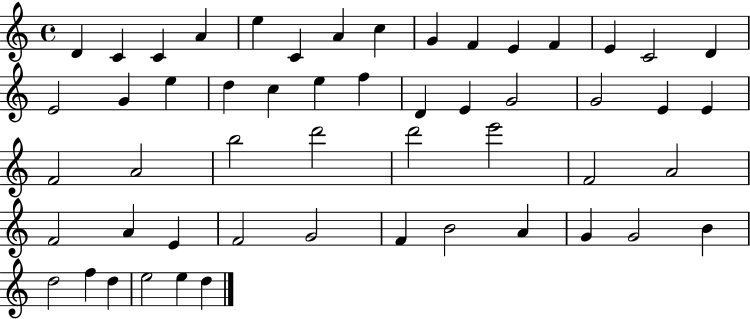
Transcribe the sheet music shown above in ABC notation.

X:1
T:
M:C
L:1/8
K:C
D2 C2 C2 A2 | e2 C2 A2 c2 | G2 F2 E2 F2 | E2 C4 D2 |
E4 G2 e2 | d2 c2 e2 f2 | D2 E2 G4 | G4 E2 E2 |
F4 A4 | b4 d'4 | d'4 e'4 | F4 A4 |
F4 A2 E2 | F4 G4 | F2 B4 A2 | G2 G4 B2 |
d4 f2 d2 | e4 e2 d2 |]